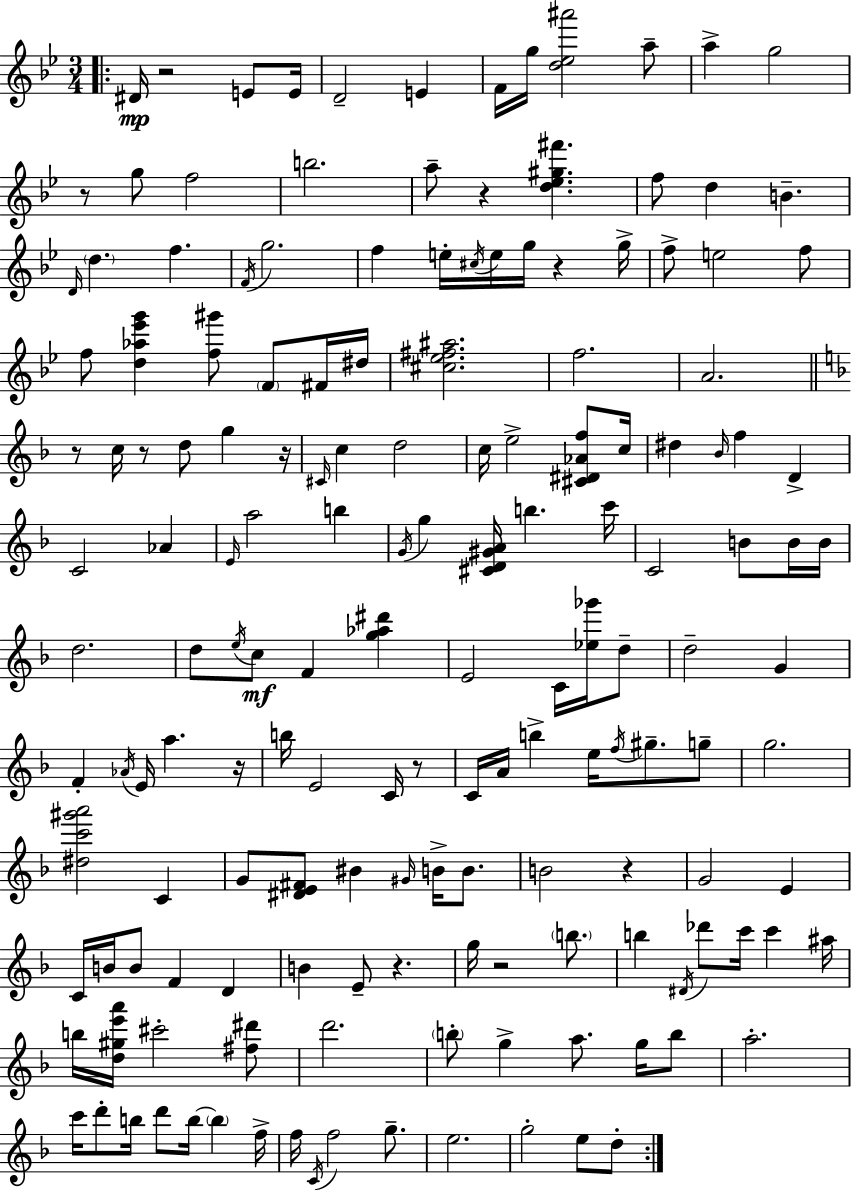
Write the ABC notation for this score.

X:1
T:
M:3/4
L:1/8
K:Bb
|: !mp!^D/2 z4 =E =E/2 | !tenuto!D4 =E2 | F/2 g/2 [de^a']4 !tenuto!=a | !accent!a2 g4 |
z g f4 | =b6 | !tenuto!a z2 [de^g^f']3 | f d2 !tenuto!=B3 |
{D/2} d3 f3 | {/F/2} g6 | f2 .=e/2 {/^c/2} =e/2 g/2 z2 !accent!g/2 | !accent!f =e4 f |
f [d_ae'g']2 [f^g'] F ^F/2 ^d/2 | [^ce^f^a]6 | f6 | A6 ||
K:Dm
z c/2 z d g2 z/2 | {^C/2} =c2 d4 | c/2 !accent!e4 [^C^D_Af] =c/2 | ^d2 {B/2} f2 !accent!=D2 |
C4 _A2 | {E/2} a4 =b2 | {/G/2} g2 [^CD^GA]/2 =b3 =c'/2 | C4 =B =B/2 =B/2 |
d6 | d {/e/2} !mf!c F2 [g_a^d']2 | E4 C/2 [_e_g']/2 !tenuto!d | !tenuto!d4 G2 |
.F2 {/_A/2} E/2 =a3 z/2 | =b/2 E4 C/2 z | C/2 A/2 !accent!=b2 e/2 {/f/2} !tenuto!^g3/2 !tenuto!=g | g6 |
[^dc'^g'a']4 C2 | G [^DE^F] ^B2 {^G/2} !accent!=B/2 =B3/2 | =B4 z2 | G4 E2 |
C/2 =B/2 =B F2 D2 | =B2 !tenuto!E z3 | g/2 z4 =b3/2 | =b2 {/^D/2} _d' c'/2 c'2 ^a/2 |
=b/2 [d^ge'a']/2 .^c'4 [^f^d'] | d'6 | .=b !accent!g2 a3/2 g/2 =b | .a6 |
c'/2 .d' =b/2 d' =b/2- =b2 !accent!f/2 | f/2 {/C/2} f4 !tenuto!g3/2 | e6 | .g4 e .d :|